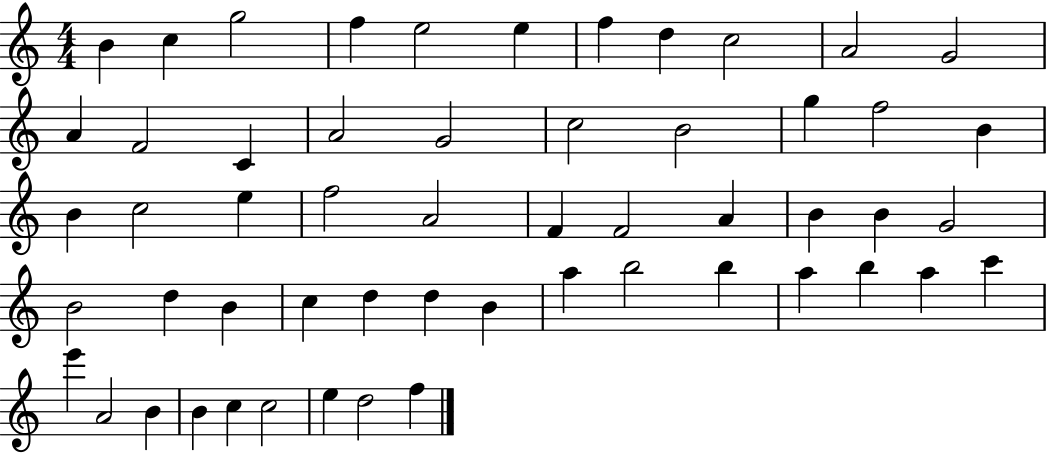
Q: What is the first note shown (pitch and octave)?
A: B4